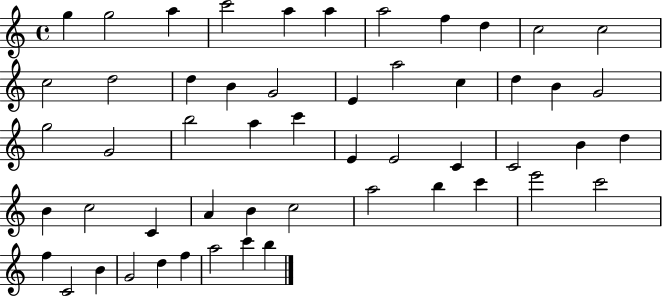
G5/q G5/h A5/q C6/h A5/q A5/q A5/h F5/q D5/q C5/h C5/h C5/h D5/h D5/q B4/q G4/h E4/q A5/h C5/q D5/q B4/q G4/h G5/h G4/h B5/h A5/q C6/q E4/q E4/h C4/q C4/h B4/q D5/q B4/q C5/h C4/q A4/q B4/q C5/h A5/h B5/q C6/q E6/h C6/h F5/q C4/h B4/q G4/h D5/q F5/q A5/h C6/q B5/q